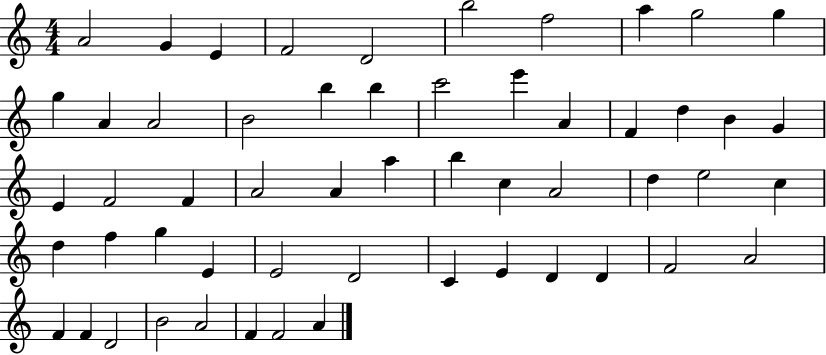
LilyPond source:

{
  \clef treble
  \numericTimeSignature
  \time 4/4
  \key c \major
  a'2 g'4 e'4 | f'2 d'2 | b''2 f''2 | a''4 g''2 g''4 | \break g''4 a'4 a'2 | b'2 b''4 b''4 | c'''2 e'''4 a'4 | f'4 d''4 b'4 g'4 | \break e'4 f'2 f'4 | a'2 a'4 a''4 | b''4 c''4 a'2 | d''4 e''2 c''4 | \break d''4 f''4 g''4 e'4 | e'2 d'2 | c'4 e'4 d'4 d'4 | f'2 a'2 | \break f'4 f'4 d'2 | b'2 a'2 | f'4 f'2 a'4 | \bar "|."
}